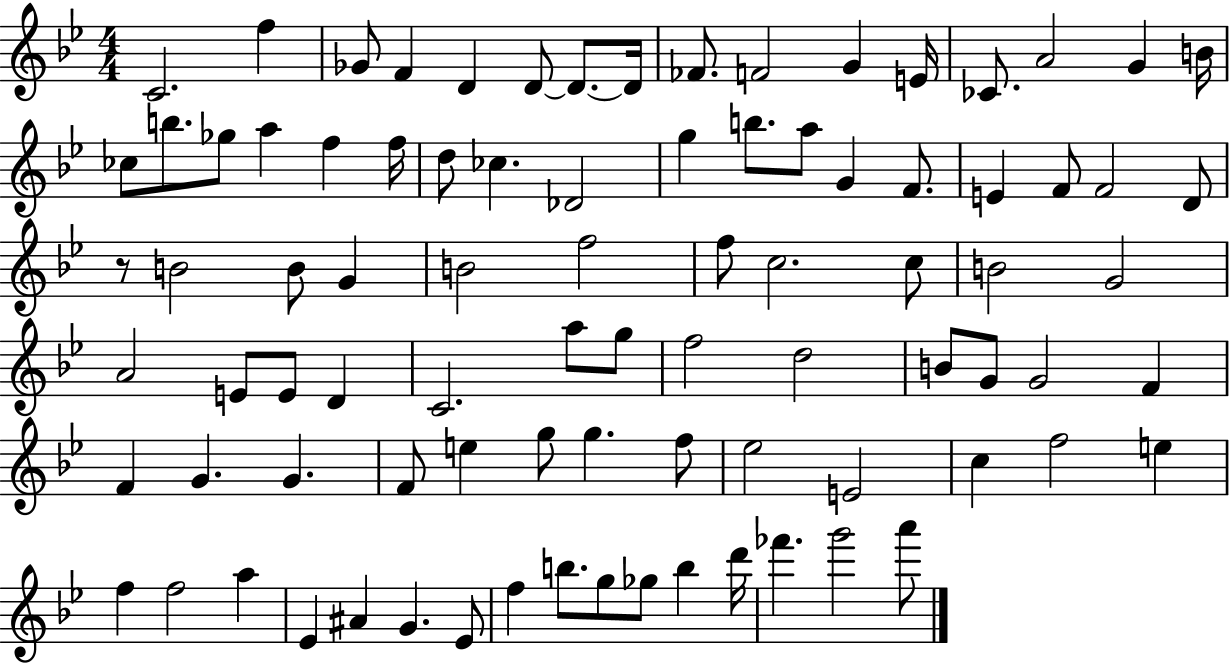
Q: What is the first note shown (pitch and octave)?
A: C4